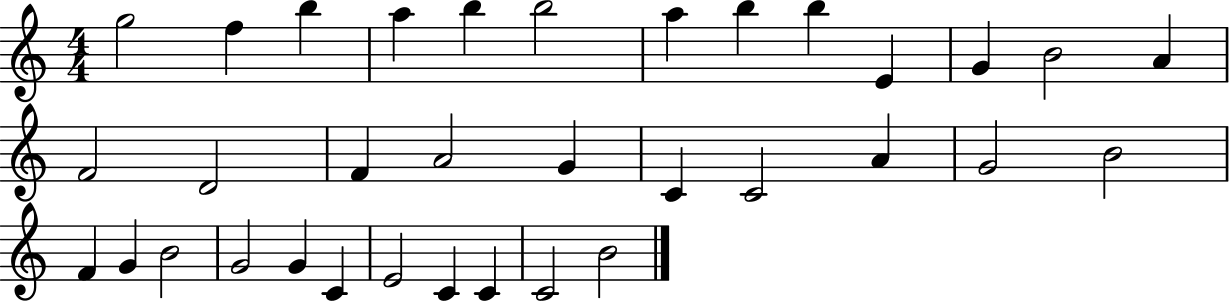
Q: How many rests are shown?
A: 0